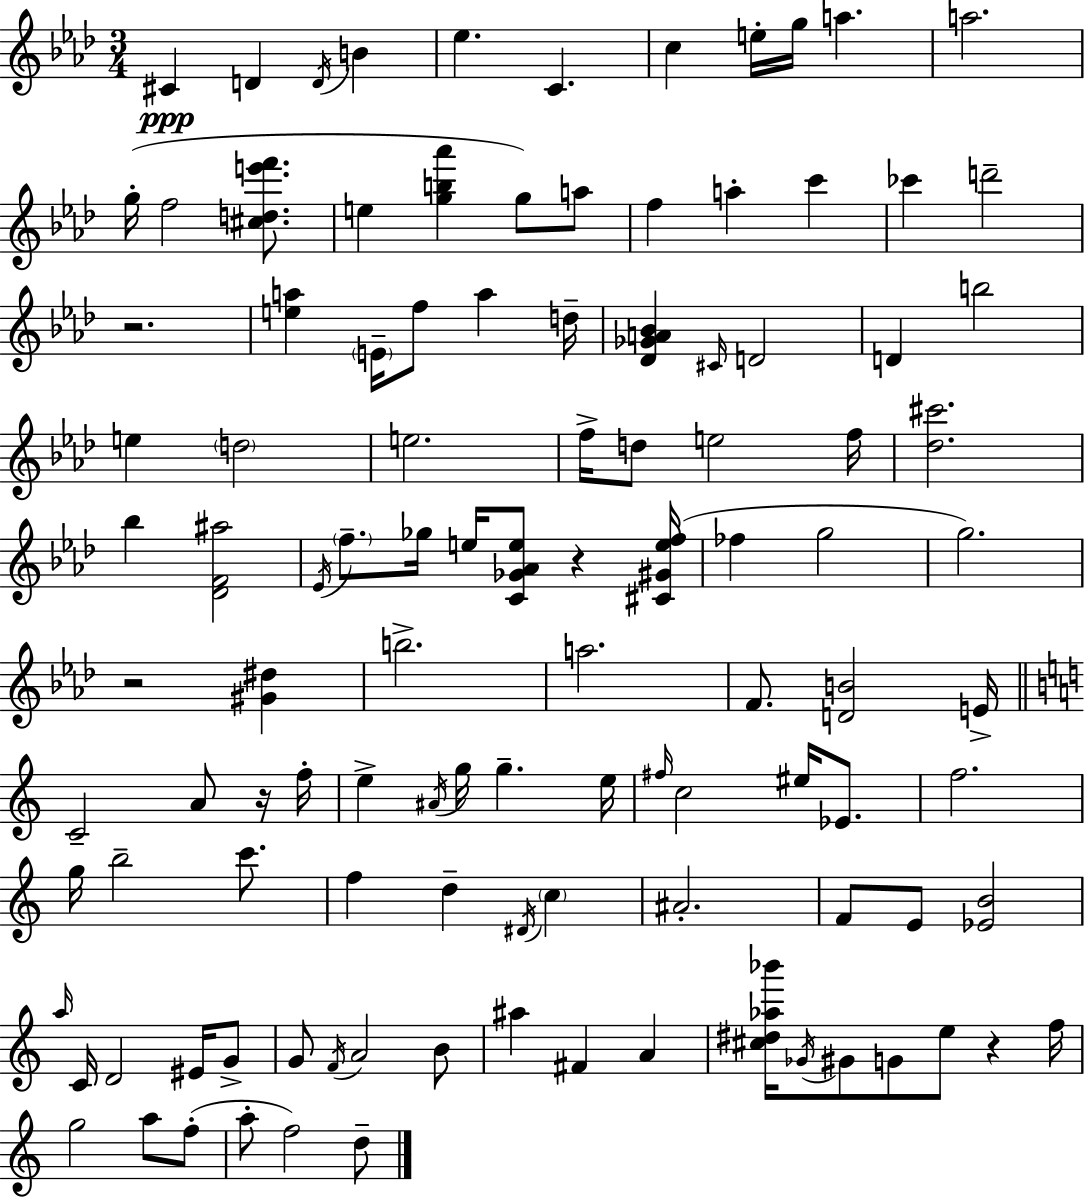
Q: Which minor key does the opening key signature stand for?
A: F minor